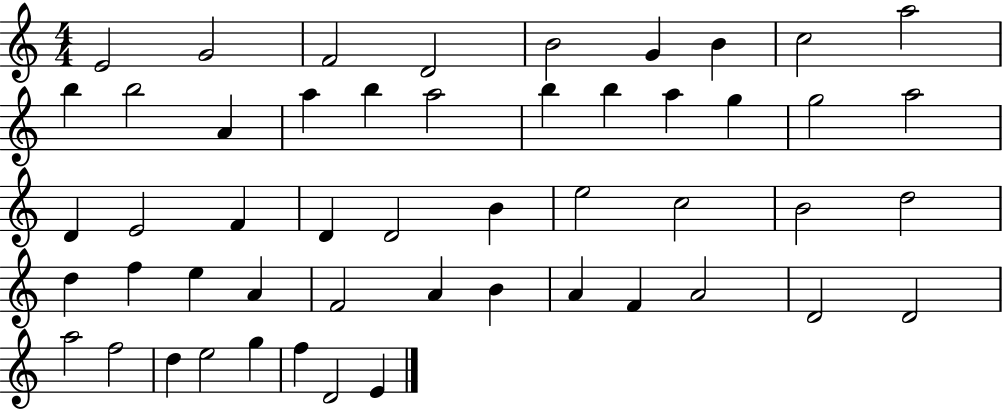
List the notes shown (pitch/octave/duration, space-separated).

E4/h G4/h F4/h D4/h B4/h G4/q B4/q C5/h A5/h B5/q B5/h A4/q A5/q B5/q A5/h B5/q B5/q A5/q G5/q G5/h A5/h D4/q E4/h F4/q D4/q D4/h B4/q E5/h C5/h B4/h D5/h D5/q F5/q E5/q A4/q F4/h A4/q B4/q A4/q F4/q A4/h D4/h D4/h A5/h F5/h D5/q E5/h G5/q F5/q D4/h E4/q